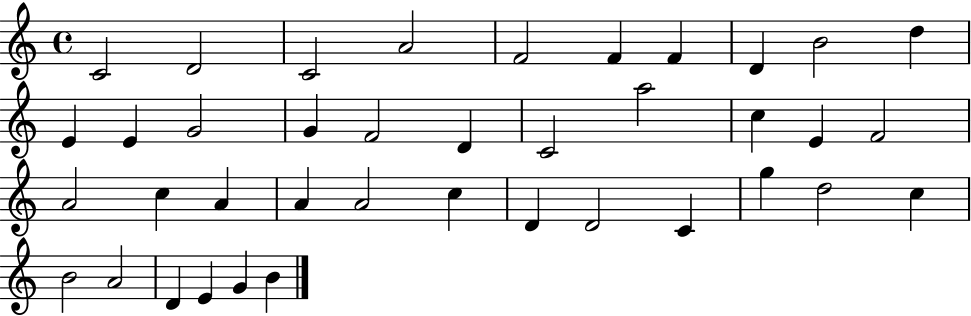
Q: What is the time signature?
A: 4/4